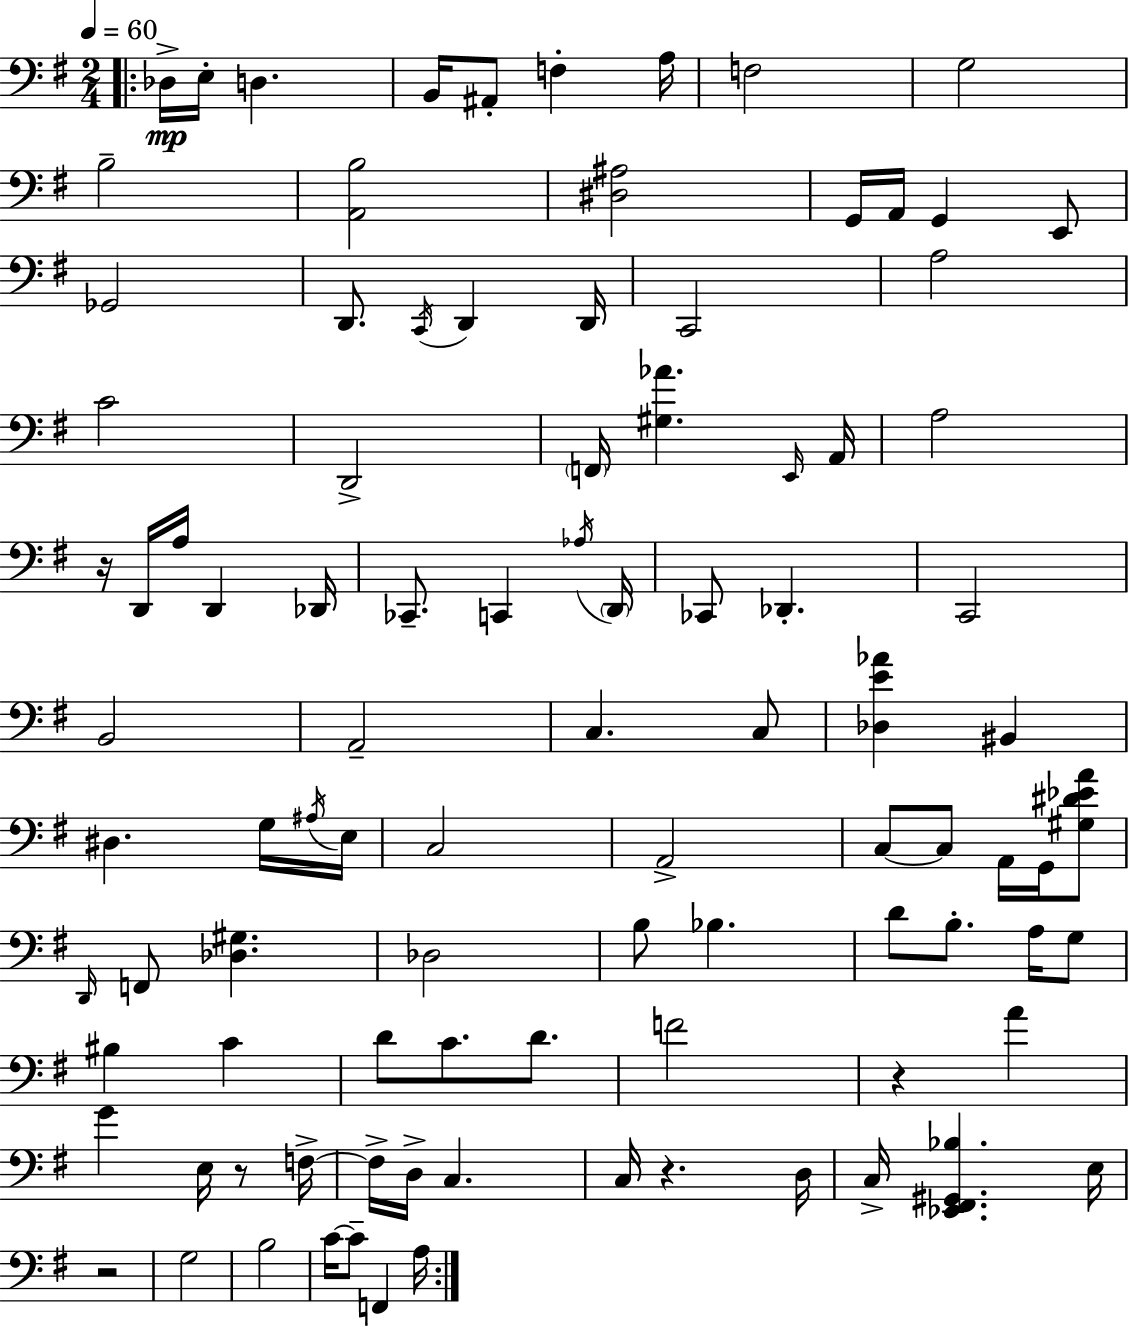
Db3/s E3/s D3/q. B2/s A#2/e F3/q A3/s F3/h G3/h B3/h [A2,B3]/h [D#3,A#3]/h G2/s A2/s G2/q E2/e Gb2/h D2/e. {C2/s} D2/q D2/s C2/h A3/h C4/h D2/h F2/s [G#3,Ab4]/q. {E2/s} A2/s A3/h R/s D2/s A3/s D2/q Db2/s Cb2/e. C2/q {Ab3/s} D2/s Cb2/e Db2/q. C2/h B2/h A2/h C3/q. C3/e [Db3,E4,Ab4]/q B#2/q D#3/q. G3/s {A#3/s} E3/s C3/h A2/h C3/e C3/e A2/s G2/s [G#3,D#4,Eb4,A4]/e {D2/s} F2/e [Db3,G#3]/q. Db3/h B3/e Bb3/q. D4/e B3/e. A3/s G3/e B#3/q C4/q D4/e C4/e. D4/e. F4/h R/q A4/q G4/q E3/s R/e F3/s F3/s D3/s C3/q. C3/s R/q. D3/s C3/s [Eb2,F#2,G#2,Bb3]/q. E3/s R/h G3/h B3/h C4/s C4/e F2/q A3/s